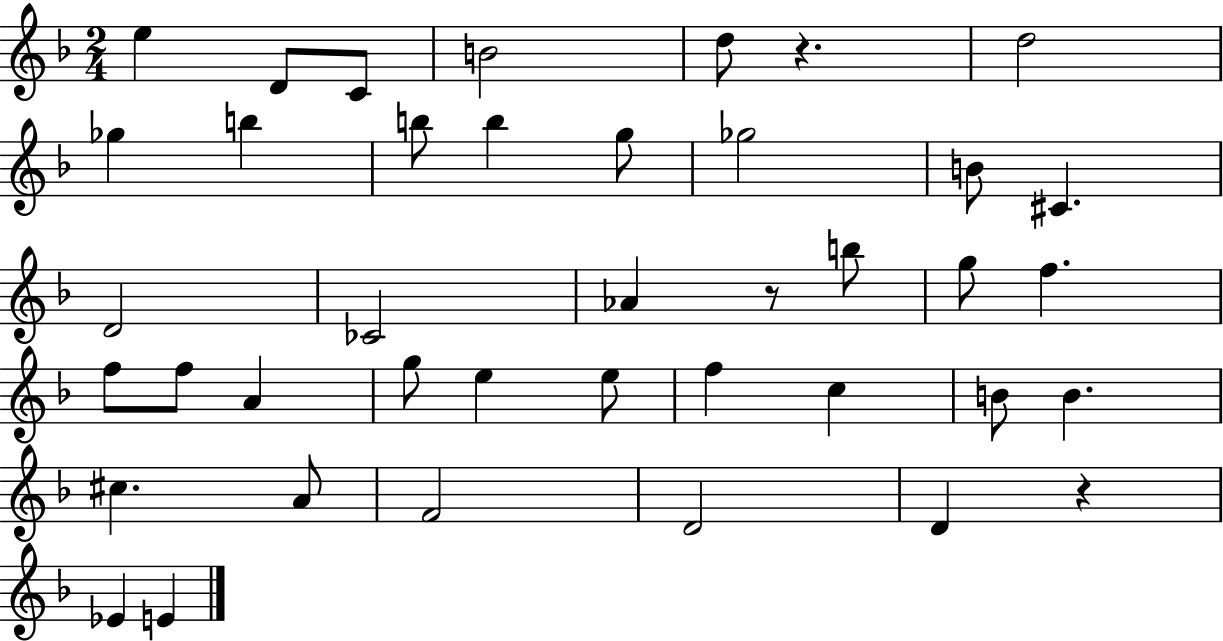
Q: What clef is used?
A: treble